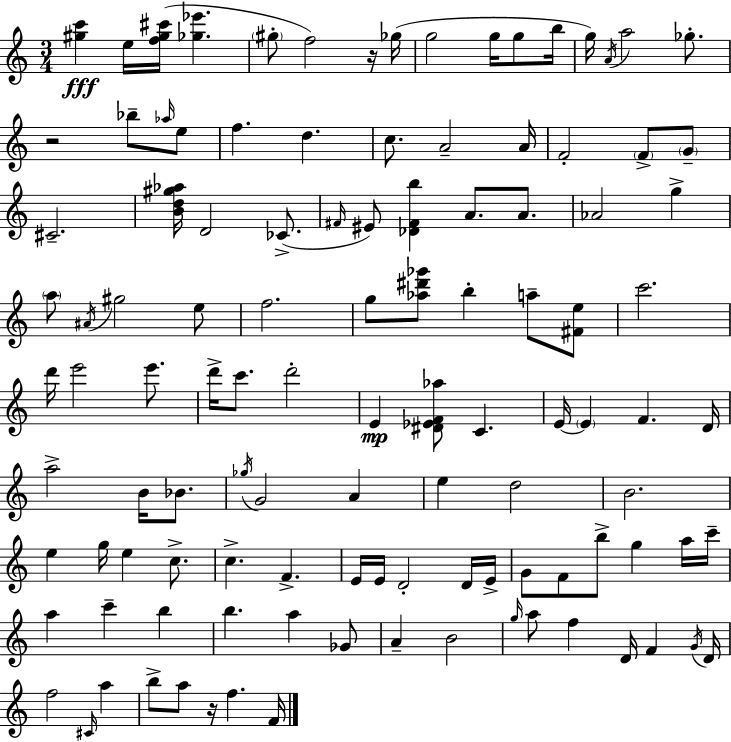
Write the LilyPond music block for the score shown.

{
  \clef treble
  \numericTimeSignature
  \time 3/4
  \key c \major
  <gis'' c'''>4\fff e''16 <f'' gis'' cis'''>16( <ges'' ees'''>4. | \parenthesize gis''8-. f''2) r16 ges''16( | g''2 g''16 g''8 b''16 | g''16) \acciaccatura { a'16 } a''2 ges''8.-. | \break r2 bes''8-- \grace { aes''16 } e''8 | f''4. d''4. | c''8. a'2-- a'16 | f'2-. \parenthesize f'8-> \parenthesize g'8-- | \break cis'2.-- | <b' d'' gis'' aes''>16 d'2 ces'8.->( | \grace { fis'16 } eis'8) <des' fis' b''>4 a'8. a'8. | aes'2 g''4-> | \break \parenthesize a''8 \acciaccatura { ais'16 } gis''2 e''8 | f''2. | g''8 <aes'' dis''' ges'''>8 b''4-. a''8-- <fis' e''>8 | c'''2. | \break d'''16 e'''2 e'''8. | d'''16-> c'''8. d'''2-. | e'4\mp <dis' ees' f' aes''>8 c'4. | e'16~ \parenthesize e'4 f'4. d'16 | \break a''2-> b'16 bes'8. | \acciaccatura { ges''16 } g'2 a'4 | e''4 d''2 | b'2. | \break e''4 g''16 e''4 c''8.-> | c''4.-> f'4.-> | e'16 e'16 d'2-. d'16 e'16-> | g'8 f'8 b''8-> g''4 a''16 c'''16-- | \break a''4 c'''4-- b''4 | b''4. a''4 ges'8 | a'4-- b'2 | \grace { g''16 } a''8 f''4 d'16 f'4 \acciaccatura { g'16 } d'16 | \break f''2 \grace { cis'16 } a''4 | b''8-> a''8 r16 f''4. f'16 | \bar "|."
}